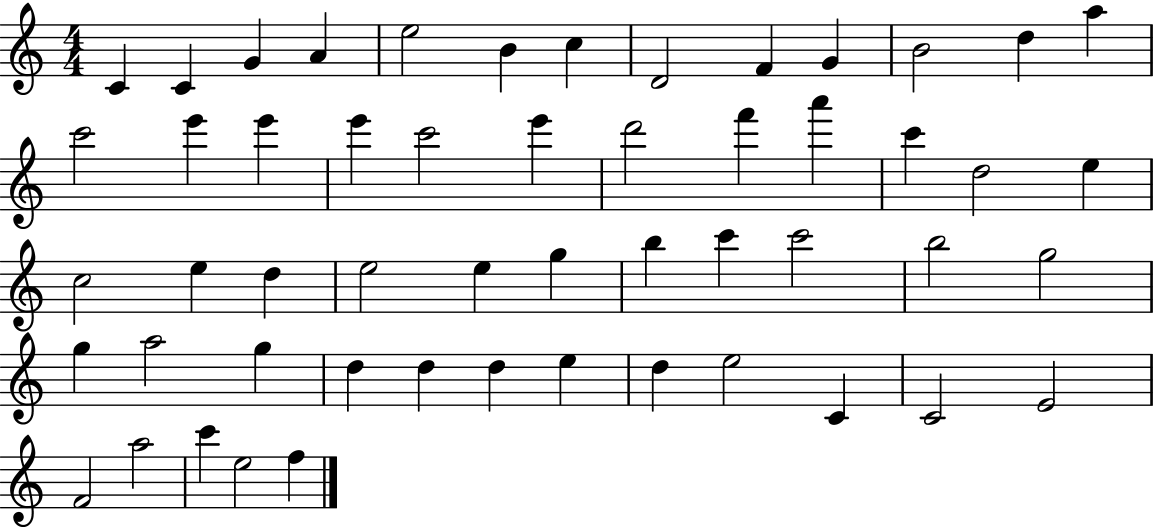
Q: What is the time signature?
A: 4/4